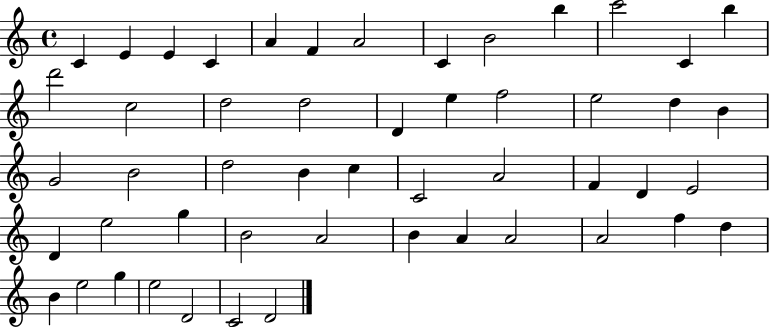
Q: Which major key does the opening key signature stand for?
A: C major